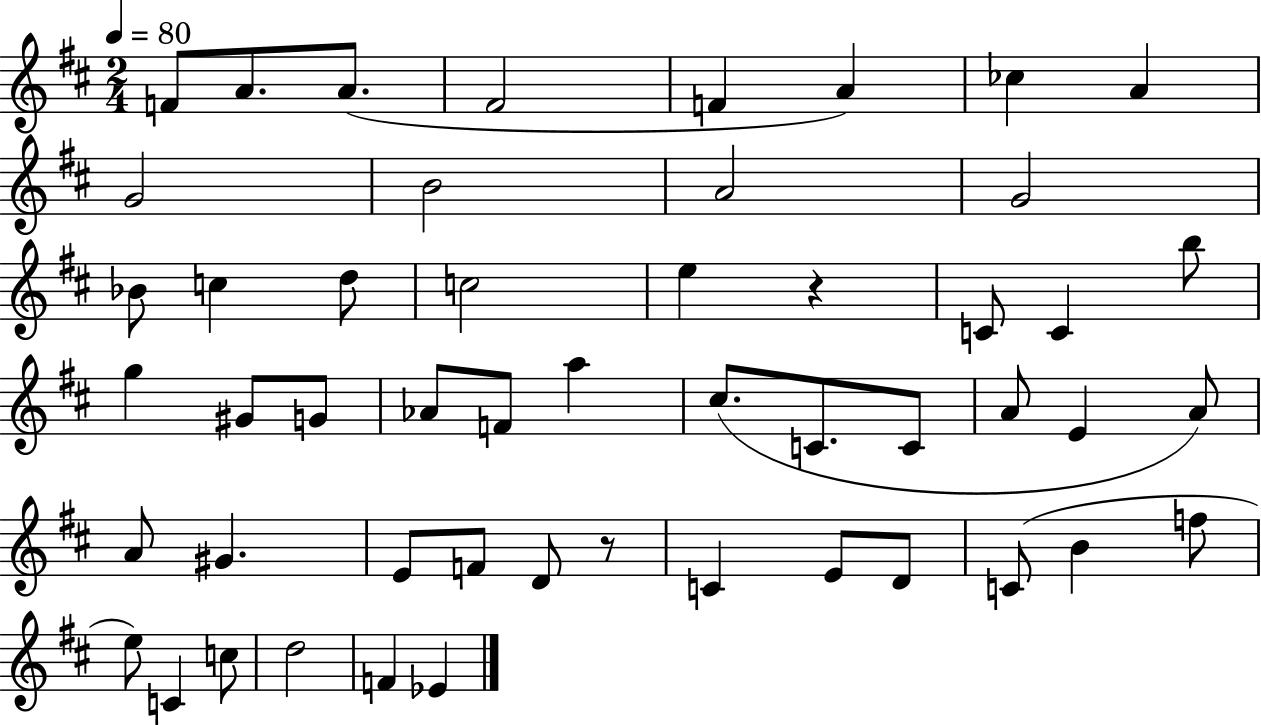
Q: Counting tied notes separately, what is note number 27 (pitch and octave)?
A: C#5